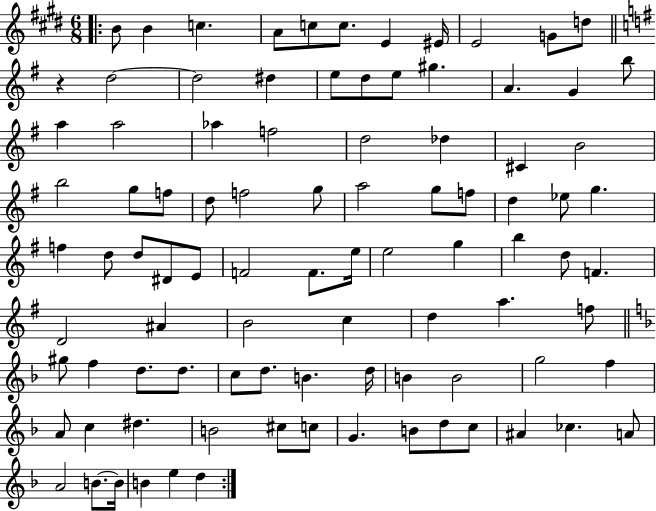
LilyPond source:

{
  \clef treble
  \numericTimeSignature
  \time 6/8
  \key e \major
  \repeat volta 2 { \bar ".|:" b'8 b'4 c''4. | a'8 c''8 c''8. e'4 eis'16 | e'2 g'8 d''8 | \bar "||" \break \key g \major r4 d''2~ | d''2 dis''4 | e''8 d''8 e''8 gis''4. | a'4. g'4 b''8 | \break a''4 a''2 | aes''4 f''2 | d''2 des''4 | cis'4 b'2 | \break b''2 g''8 f''8 | d''8 f''2 g''8 | a''2 g''8 f''8 | d''4 ees''8 g''4. | \break f''4 d''8 d''8 dis'8 e'8 | f'2 f'8. e''16 | e''2 g''4 | b''4 d''8 f'4. | \break d'2 ais'4 | b'2 c''4 | d''4 a''4. f''8 | \bar "||" \break \key f \major gis''8 f''4 d''8. d''8. | c''8 d''8. b'4. d''16 | b'4 b'2 | g''2 f''4 | \break a'8 c''4 dis''4. | b'2 cis''8 c''8 | g'4. b'8 d''8 c''8 | ais'4 ces''4. a'8 | \break a'2 b'8.~ b'16 | b'4 e''4 d''4 | }
}